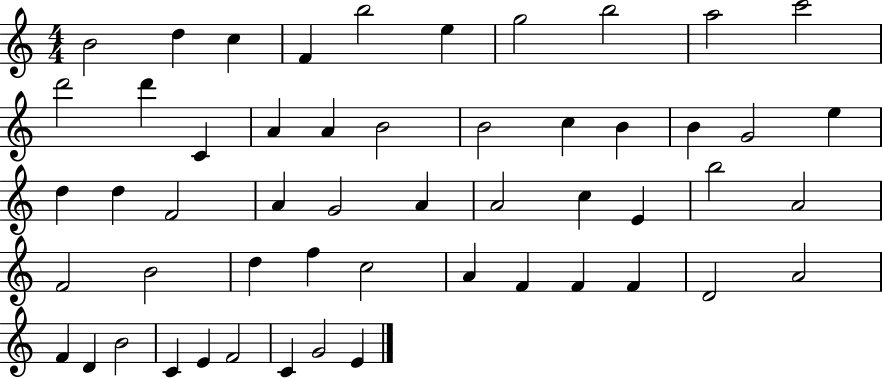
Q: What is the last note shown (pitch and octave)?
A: E4